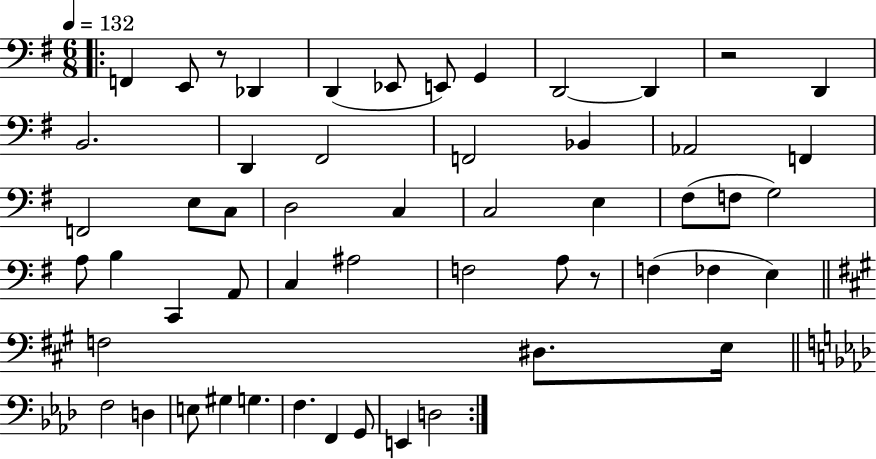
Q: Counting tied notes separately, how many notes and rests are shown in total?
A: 54